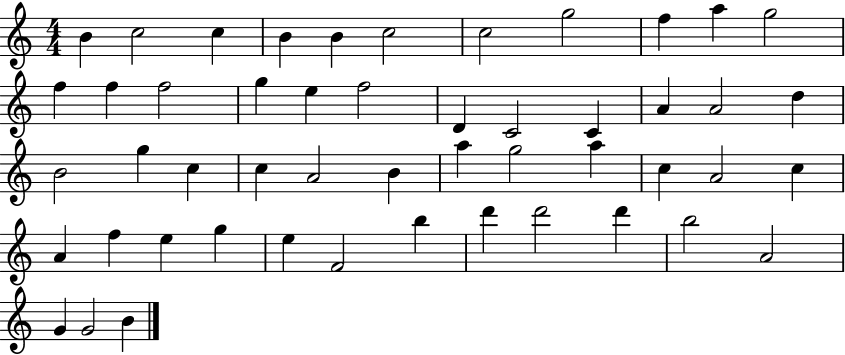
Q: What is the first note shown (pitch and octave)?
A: B4